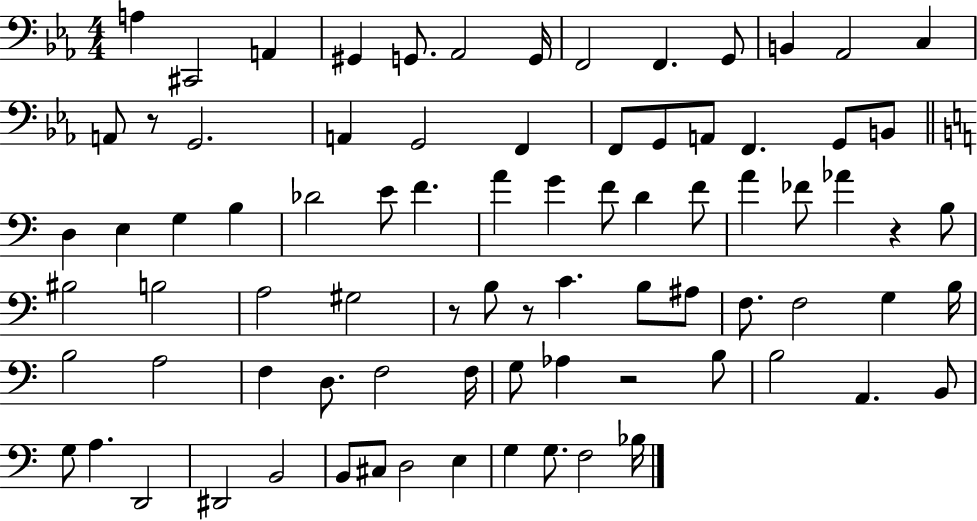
A3/q C#2/h A2/q G#2/q G2/e. Ab2/h G2/s F2/h F2/q. G2/e B2/q Ab2/h C3/q A2/e R/e G2/h. A2/q G2/h F2/q F2/e G2/e A2/e F2/q. G2/e B2/e D3/q E3/q G3/q B3/q Db4/h E4/e F4/q. A4/q G4/q F4/e D4/q F4/e A4/q Fb4/e Ab4/q R/q B3/e B#3/h B3/h A3/h G#3/h R/e B3/e R/e C4/q. B3/e A#3/e F3/e. F3/h G3/q B3/s B3/h A3/h F3/q D3/e. F3/h F3/s G3/e Ab3/q R/h B3/e B3/h A2/q. B2/e G3/e A3/q. D2/h D#2/h B2/h B2/e C#3/e D3/h E3/q G3/q G3/e. F3/h Bb3/s